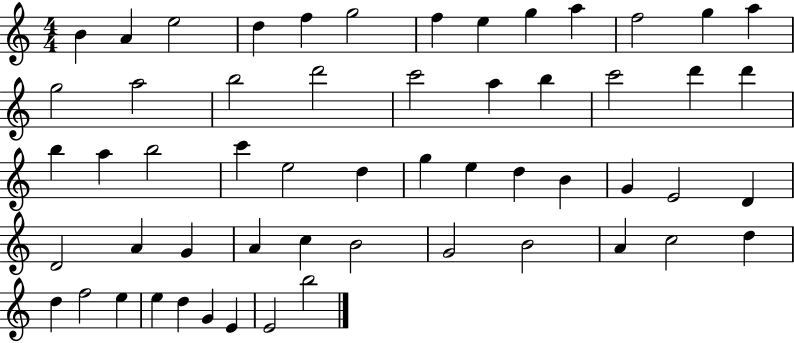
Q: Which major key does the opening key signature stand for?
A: C major